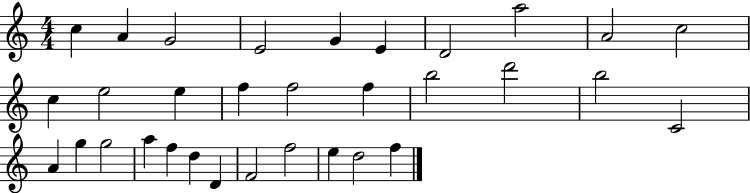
{
  \clef treble
  \numericTimeSignature
  \time 4/4
  \key c \major
  c''4 a'4 g'2 | e'2 g'4 e'4 | d'2 a''2 | a'2 c''2 | \break c''4 e''2 e''4 | f''4 f''2 f''4 | b''2 d'''2 | b''2 c'2 | \break a'4 g''4 g''2 | a''4 f''4 d''4 d'4 | f'2 f''2 | e''4 d''2 f''4 | \break \bar "|."
}